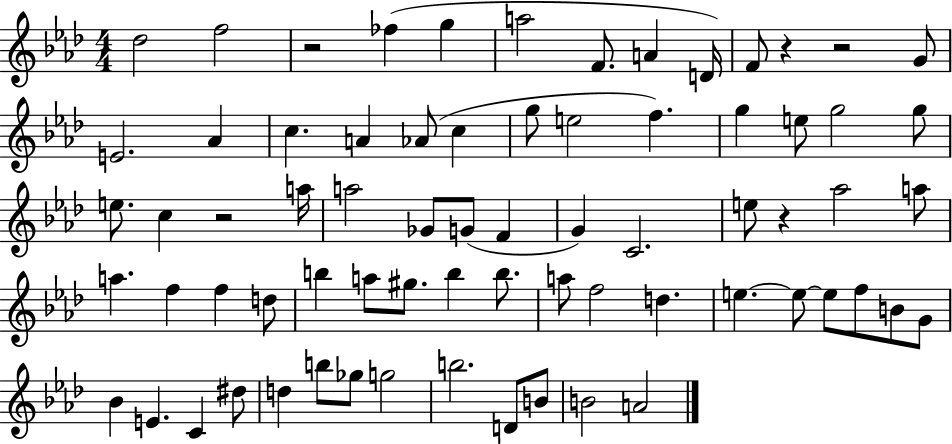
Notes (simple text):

Db5/h F5/h R/h Fb5/q G5/q A5/h F4/e. A4/q D4/s F4/e R/q R/h G4/e E4/h. Ab4/q C5/q. A4/q Ab4/e C5/q G5/e E5/h F5/q. G5/q E5/e G5/h G5/e E5/e. C5/q R/h A5/s A5/h Gb4/e G4/e F4/q G4/q C4/h. E5/e R/q Ab5/h A5/e A5/q. F5/q F5/q D5/e B5/q A5/e G#5/e. B5/q B5/e. A5/e F5/h D5/q. E5/q. E5/e E5/e F5/e B4/e G4/e Bb4/q E4/q. C4/q D#5/e D5/q B5/e Gb5/e G5/h B5/h. D4/e B4/e B4/h A4/h